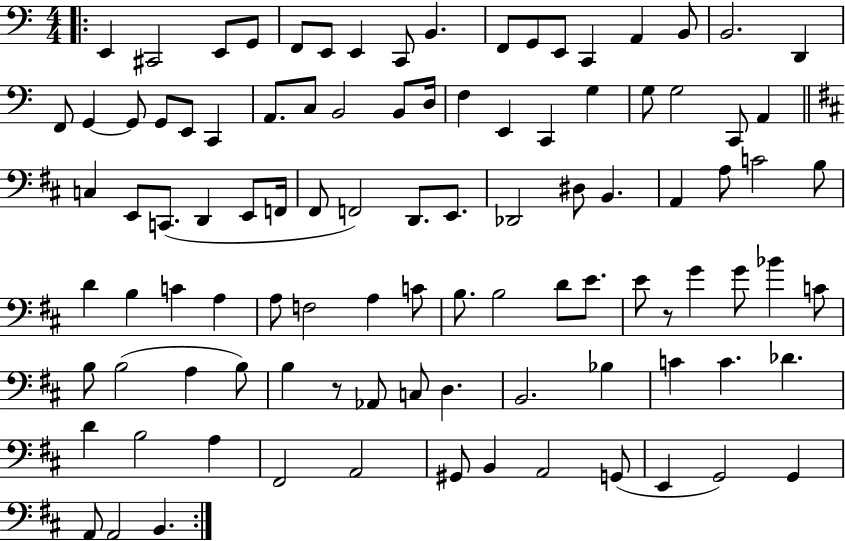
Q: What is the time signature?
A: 4/4